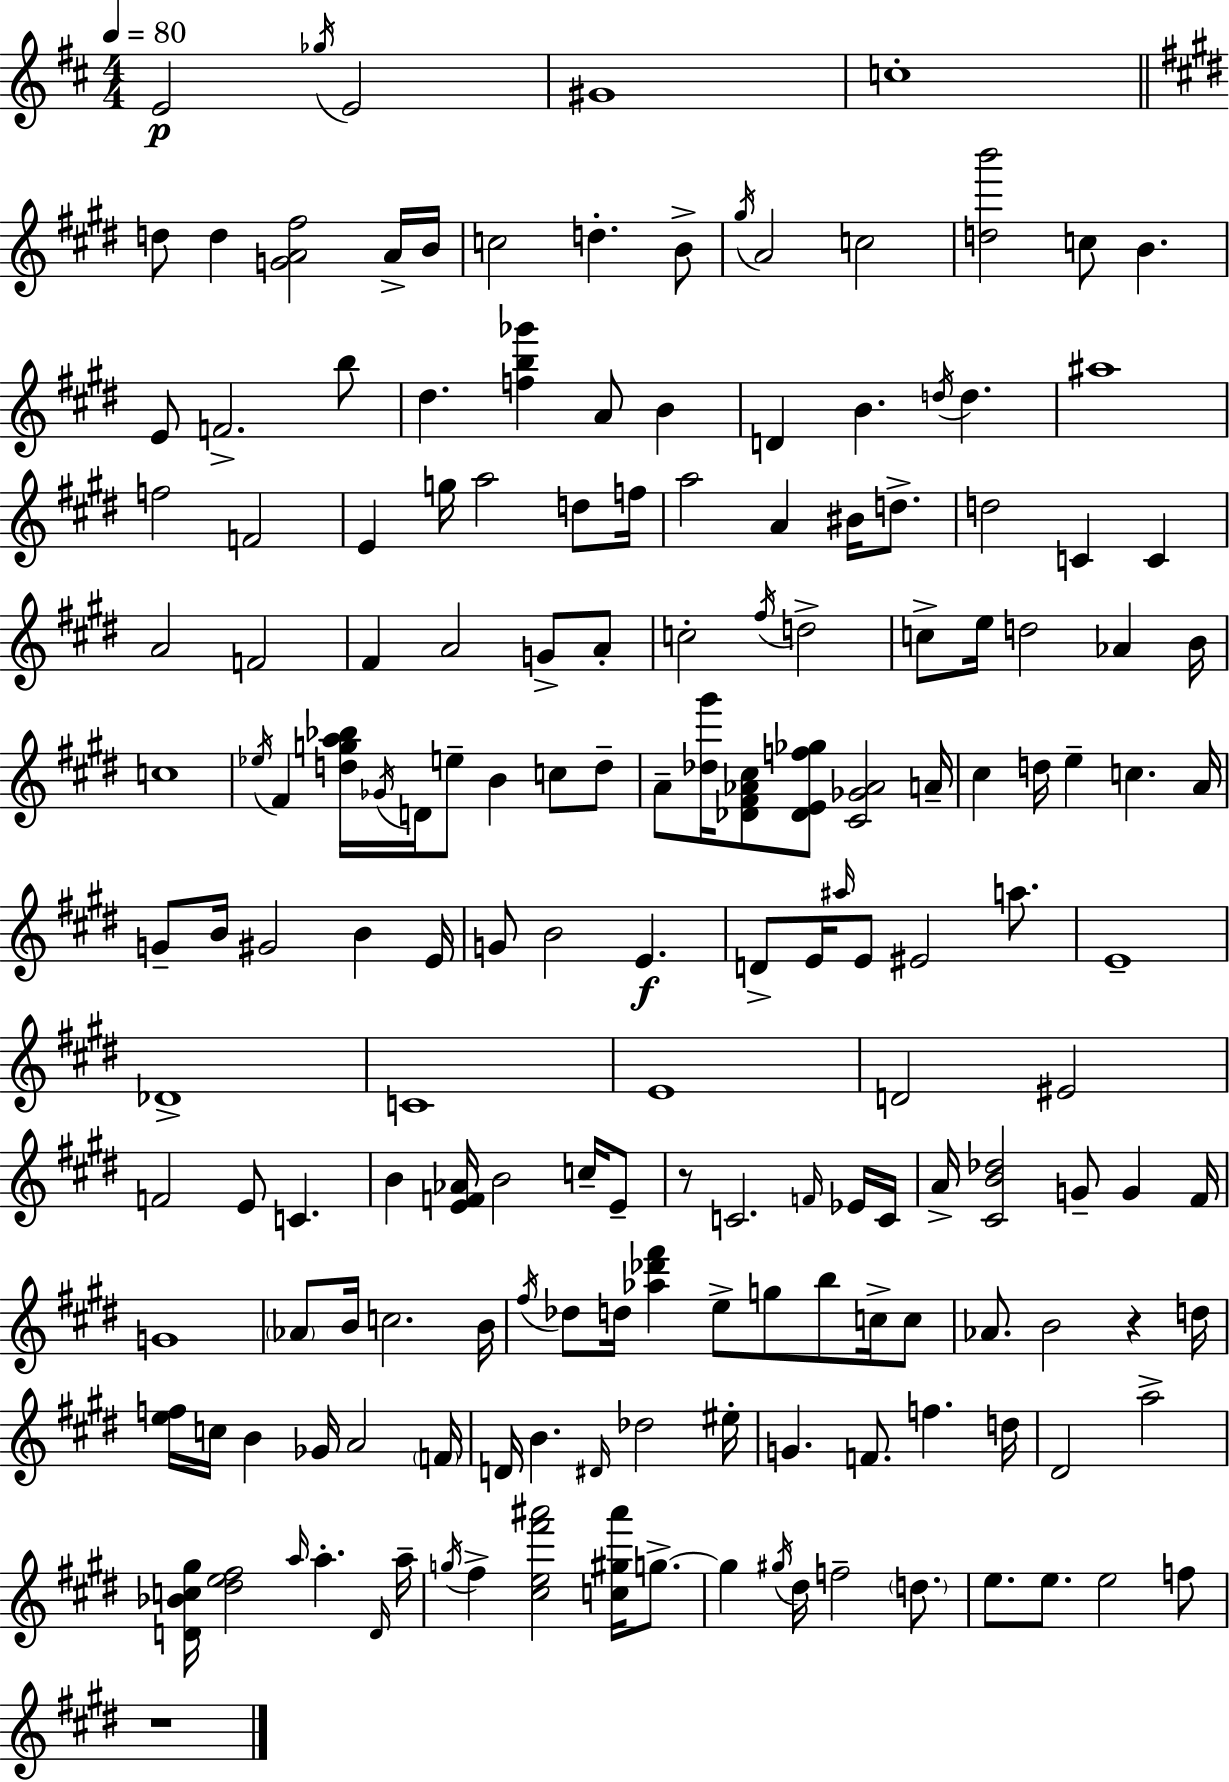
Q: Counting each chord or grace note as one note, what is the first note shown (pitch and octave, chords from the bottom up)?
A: E4